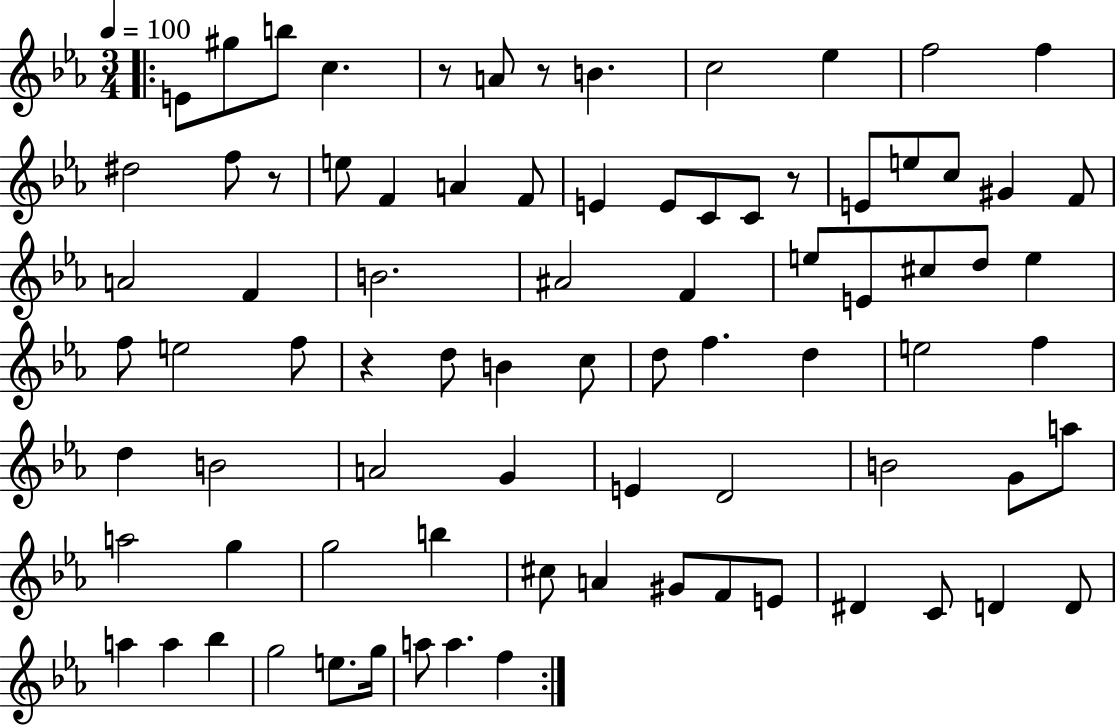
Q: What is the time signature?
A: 3/4